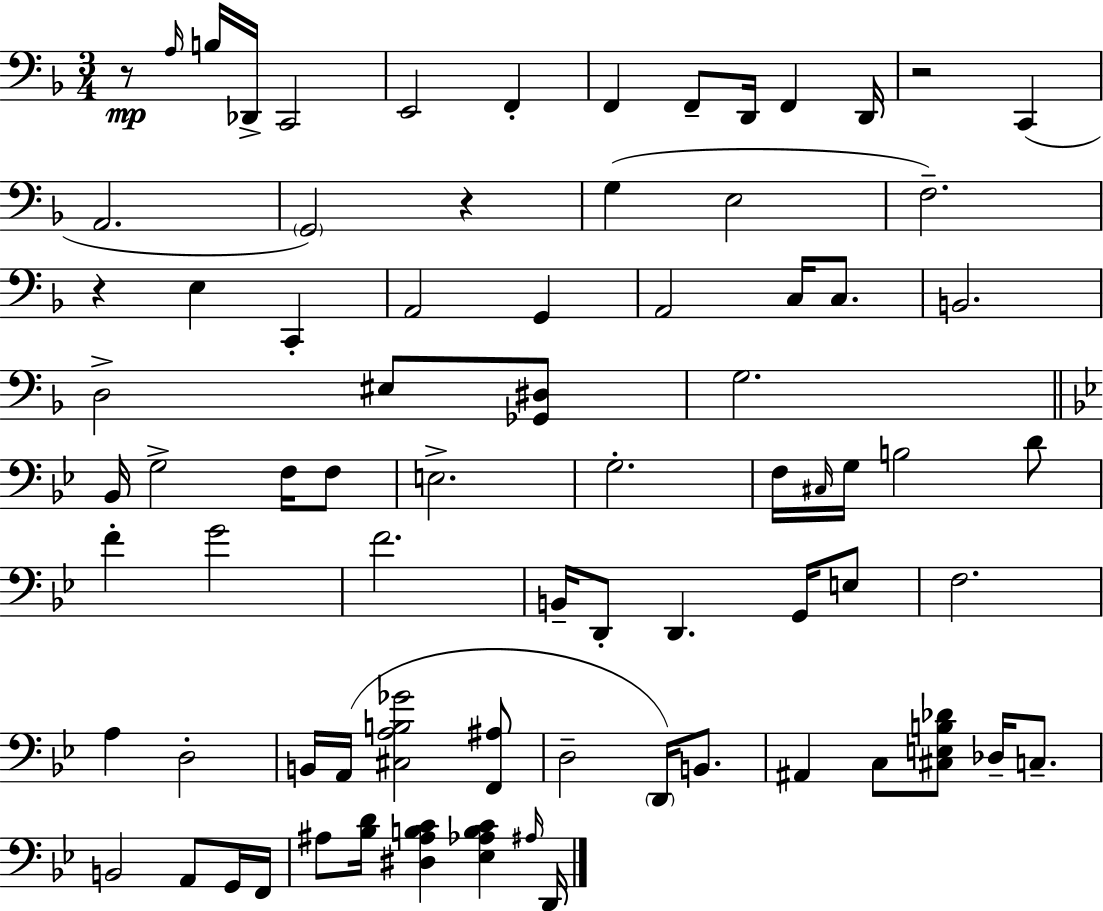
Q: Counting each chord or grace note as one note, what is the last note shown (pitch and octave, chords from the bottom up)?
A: D2